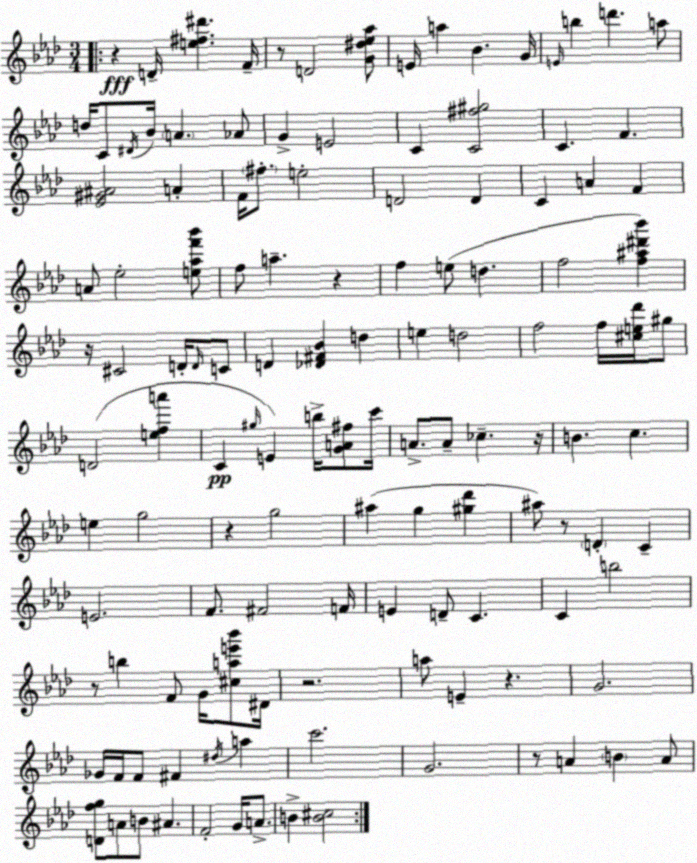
X:1
T:
M:3/4
L:1/8
K:Fm
|: !fff!z2 !tenuto!=D/2 [=e^f^d']3 !tenuto!=F/2 | z =D4 [G^dea] | =E/2 =a2 B3 G/2 | {=E/2} =b2 =d'3 =a |
=d/2 C {/^D/2} B/2 =A3 _A | !accent!G2 =E4 | C2 [C^f^g]4 | C3 F3 |
[E^G^A]4 .=A2 | F/2 .^f3/2 .=e4 | =D4 =D2 | C2 =A2 F2 |
=A .e4 [=e_af'b'] | f !tenuto!=a3 z2 | f2 (=e =d3 | f4 [f^a^d'b']2) |
z/2 ^C4 .=D/2 {=D/2} =C | =D2 [_D^FB]2 =d2 | =e2 =d4 | f4 f/2 [^c=ed']/2 ^g |
(=D4 [=ef=a']2 | !pp!C2 {^g/2} =E2) !accent!=b/2 [=G=A^f] c'/2 | !accent!=A3/2 !tenuto!=A !tenuto!_c3 z/2 | =B3 c3 |
=e2 g4 | z2 g4 | (^a2 g2 [^gd']2 | ^a) z .=D2 !tenuto!C2 |
=E6 | F3/2 ^F4 =F/2 | =E2 !tenuto!=D C3 | C2 =b4 |
z =b2 F G/2 [^c=a=e'_b'] ^D/2 | z6 | =a !tenuto!=E2 z3 | G6 |
_G/2 F/2 F ^F2 {/^d/2} =a2 | c'6 | G6 | z =A2 =B2 =A |
[=Dfg] =A =B ^A3 | .F4 G/2 !accent!=A3/2 | !accent!=B2 [=B^c]4 :|